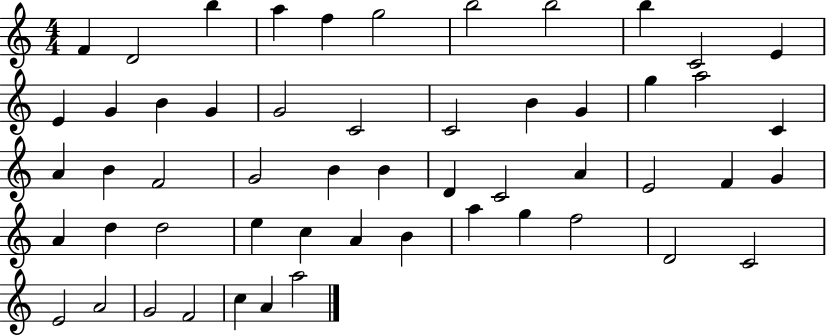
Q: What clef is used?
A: treble